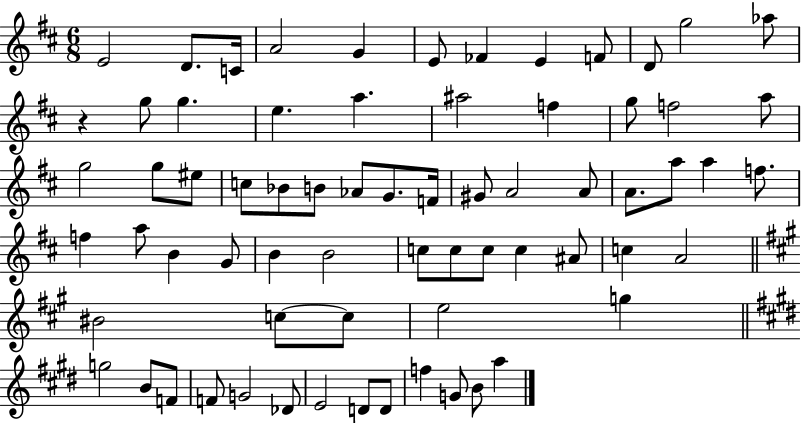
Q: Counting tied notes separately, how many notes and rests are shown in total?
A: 69